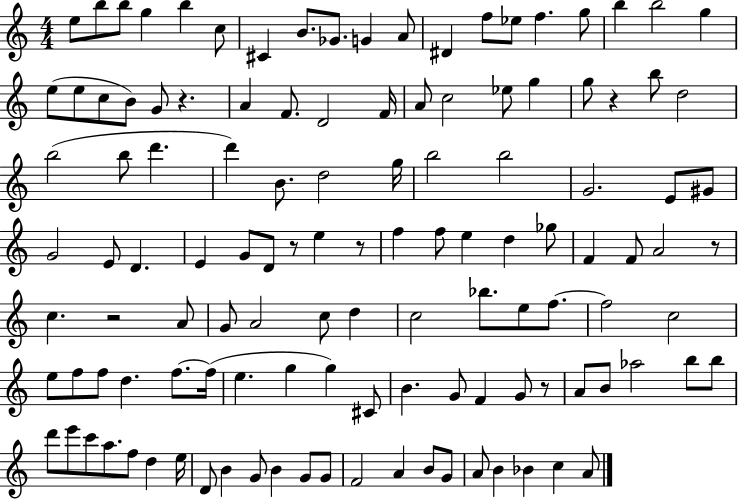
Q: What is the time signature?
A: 4/4